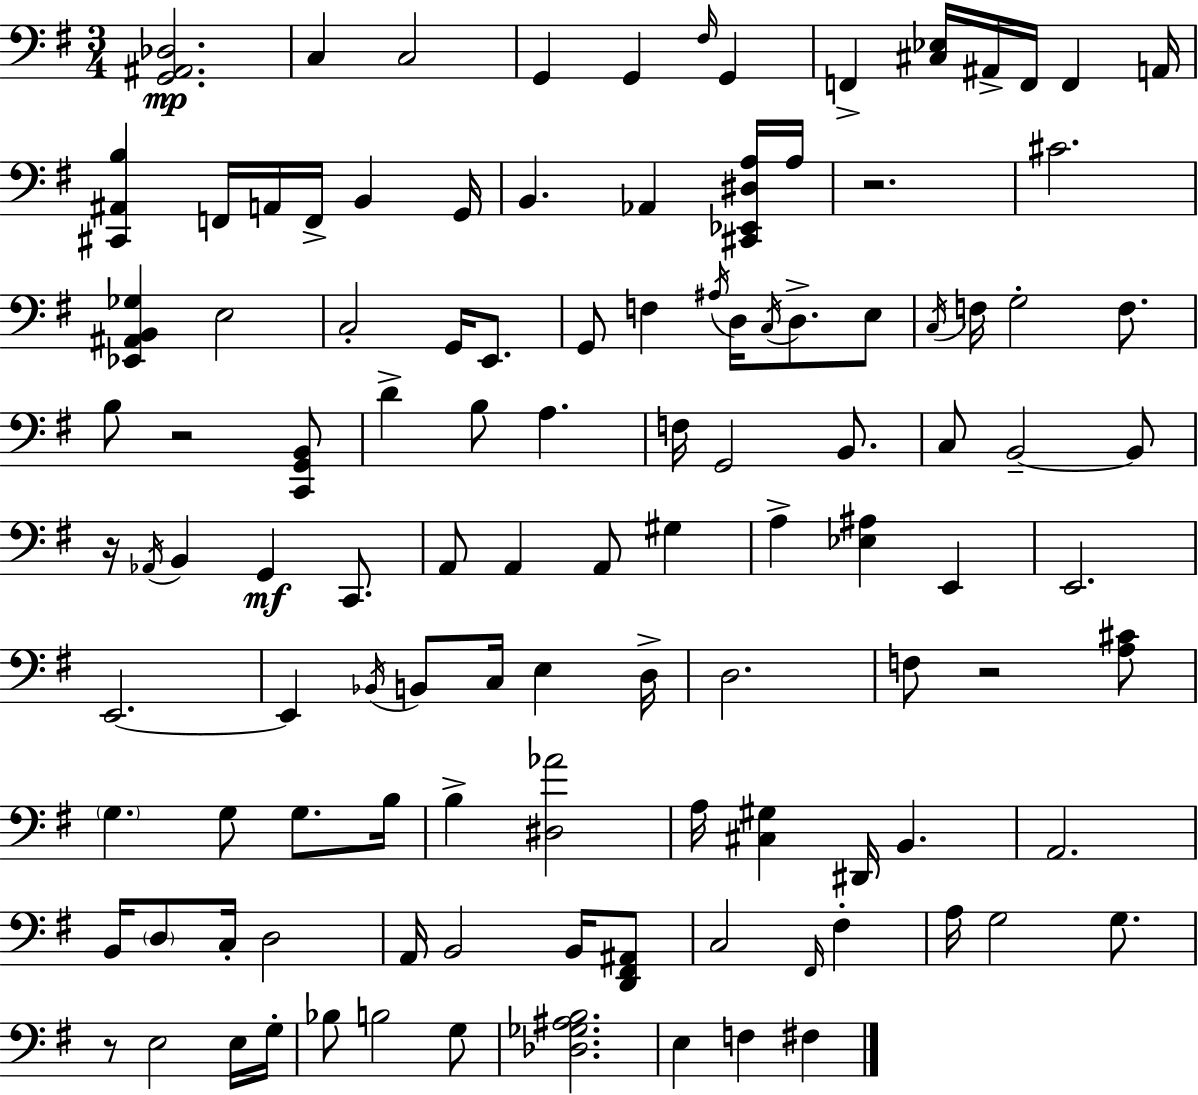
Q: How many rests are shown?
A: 5